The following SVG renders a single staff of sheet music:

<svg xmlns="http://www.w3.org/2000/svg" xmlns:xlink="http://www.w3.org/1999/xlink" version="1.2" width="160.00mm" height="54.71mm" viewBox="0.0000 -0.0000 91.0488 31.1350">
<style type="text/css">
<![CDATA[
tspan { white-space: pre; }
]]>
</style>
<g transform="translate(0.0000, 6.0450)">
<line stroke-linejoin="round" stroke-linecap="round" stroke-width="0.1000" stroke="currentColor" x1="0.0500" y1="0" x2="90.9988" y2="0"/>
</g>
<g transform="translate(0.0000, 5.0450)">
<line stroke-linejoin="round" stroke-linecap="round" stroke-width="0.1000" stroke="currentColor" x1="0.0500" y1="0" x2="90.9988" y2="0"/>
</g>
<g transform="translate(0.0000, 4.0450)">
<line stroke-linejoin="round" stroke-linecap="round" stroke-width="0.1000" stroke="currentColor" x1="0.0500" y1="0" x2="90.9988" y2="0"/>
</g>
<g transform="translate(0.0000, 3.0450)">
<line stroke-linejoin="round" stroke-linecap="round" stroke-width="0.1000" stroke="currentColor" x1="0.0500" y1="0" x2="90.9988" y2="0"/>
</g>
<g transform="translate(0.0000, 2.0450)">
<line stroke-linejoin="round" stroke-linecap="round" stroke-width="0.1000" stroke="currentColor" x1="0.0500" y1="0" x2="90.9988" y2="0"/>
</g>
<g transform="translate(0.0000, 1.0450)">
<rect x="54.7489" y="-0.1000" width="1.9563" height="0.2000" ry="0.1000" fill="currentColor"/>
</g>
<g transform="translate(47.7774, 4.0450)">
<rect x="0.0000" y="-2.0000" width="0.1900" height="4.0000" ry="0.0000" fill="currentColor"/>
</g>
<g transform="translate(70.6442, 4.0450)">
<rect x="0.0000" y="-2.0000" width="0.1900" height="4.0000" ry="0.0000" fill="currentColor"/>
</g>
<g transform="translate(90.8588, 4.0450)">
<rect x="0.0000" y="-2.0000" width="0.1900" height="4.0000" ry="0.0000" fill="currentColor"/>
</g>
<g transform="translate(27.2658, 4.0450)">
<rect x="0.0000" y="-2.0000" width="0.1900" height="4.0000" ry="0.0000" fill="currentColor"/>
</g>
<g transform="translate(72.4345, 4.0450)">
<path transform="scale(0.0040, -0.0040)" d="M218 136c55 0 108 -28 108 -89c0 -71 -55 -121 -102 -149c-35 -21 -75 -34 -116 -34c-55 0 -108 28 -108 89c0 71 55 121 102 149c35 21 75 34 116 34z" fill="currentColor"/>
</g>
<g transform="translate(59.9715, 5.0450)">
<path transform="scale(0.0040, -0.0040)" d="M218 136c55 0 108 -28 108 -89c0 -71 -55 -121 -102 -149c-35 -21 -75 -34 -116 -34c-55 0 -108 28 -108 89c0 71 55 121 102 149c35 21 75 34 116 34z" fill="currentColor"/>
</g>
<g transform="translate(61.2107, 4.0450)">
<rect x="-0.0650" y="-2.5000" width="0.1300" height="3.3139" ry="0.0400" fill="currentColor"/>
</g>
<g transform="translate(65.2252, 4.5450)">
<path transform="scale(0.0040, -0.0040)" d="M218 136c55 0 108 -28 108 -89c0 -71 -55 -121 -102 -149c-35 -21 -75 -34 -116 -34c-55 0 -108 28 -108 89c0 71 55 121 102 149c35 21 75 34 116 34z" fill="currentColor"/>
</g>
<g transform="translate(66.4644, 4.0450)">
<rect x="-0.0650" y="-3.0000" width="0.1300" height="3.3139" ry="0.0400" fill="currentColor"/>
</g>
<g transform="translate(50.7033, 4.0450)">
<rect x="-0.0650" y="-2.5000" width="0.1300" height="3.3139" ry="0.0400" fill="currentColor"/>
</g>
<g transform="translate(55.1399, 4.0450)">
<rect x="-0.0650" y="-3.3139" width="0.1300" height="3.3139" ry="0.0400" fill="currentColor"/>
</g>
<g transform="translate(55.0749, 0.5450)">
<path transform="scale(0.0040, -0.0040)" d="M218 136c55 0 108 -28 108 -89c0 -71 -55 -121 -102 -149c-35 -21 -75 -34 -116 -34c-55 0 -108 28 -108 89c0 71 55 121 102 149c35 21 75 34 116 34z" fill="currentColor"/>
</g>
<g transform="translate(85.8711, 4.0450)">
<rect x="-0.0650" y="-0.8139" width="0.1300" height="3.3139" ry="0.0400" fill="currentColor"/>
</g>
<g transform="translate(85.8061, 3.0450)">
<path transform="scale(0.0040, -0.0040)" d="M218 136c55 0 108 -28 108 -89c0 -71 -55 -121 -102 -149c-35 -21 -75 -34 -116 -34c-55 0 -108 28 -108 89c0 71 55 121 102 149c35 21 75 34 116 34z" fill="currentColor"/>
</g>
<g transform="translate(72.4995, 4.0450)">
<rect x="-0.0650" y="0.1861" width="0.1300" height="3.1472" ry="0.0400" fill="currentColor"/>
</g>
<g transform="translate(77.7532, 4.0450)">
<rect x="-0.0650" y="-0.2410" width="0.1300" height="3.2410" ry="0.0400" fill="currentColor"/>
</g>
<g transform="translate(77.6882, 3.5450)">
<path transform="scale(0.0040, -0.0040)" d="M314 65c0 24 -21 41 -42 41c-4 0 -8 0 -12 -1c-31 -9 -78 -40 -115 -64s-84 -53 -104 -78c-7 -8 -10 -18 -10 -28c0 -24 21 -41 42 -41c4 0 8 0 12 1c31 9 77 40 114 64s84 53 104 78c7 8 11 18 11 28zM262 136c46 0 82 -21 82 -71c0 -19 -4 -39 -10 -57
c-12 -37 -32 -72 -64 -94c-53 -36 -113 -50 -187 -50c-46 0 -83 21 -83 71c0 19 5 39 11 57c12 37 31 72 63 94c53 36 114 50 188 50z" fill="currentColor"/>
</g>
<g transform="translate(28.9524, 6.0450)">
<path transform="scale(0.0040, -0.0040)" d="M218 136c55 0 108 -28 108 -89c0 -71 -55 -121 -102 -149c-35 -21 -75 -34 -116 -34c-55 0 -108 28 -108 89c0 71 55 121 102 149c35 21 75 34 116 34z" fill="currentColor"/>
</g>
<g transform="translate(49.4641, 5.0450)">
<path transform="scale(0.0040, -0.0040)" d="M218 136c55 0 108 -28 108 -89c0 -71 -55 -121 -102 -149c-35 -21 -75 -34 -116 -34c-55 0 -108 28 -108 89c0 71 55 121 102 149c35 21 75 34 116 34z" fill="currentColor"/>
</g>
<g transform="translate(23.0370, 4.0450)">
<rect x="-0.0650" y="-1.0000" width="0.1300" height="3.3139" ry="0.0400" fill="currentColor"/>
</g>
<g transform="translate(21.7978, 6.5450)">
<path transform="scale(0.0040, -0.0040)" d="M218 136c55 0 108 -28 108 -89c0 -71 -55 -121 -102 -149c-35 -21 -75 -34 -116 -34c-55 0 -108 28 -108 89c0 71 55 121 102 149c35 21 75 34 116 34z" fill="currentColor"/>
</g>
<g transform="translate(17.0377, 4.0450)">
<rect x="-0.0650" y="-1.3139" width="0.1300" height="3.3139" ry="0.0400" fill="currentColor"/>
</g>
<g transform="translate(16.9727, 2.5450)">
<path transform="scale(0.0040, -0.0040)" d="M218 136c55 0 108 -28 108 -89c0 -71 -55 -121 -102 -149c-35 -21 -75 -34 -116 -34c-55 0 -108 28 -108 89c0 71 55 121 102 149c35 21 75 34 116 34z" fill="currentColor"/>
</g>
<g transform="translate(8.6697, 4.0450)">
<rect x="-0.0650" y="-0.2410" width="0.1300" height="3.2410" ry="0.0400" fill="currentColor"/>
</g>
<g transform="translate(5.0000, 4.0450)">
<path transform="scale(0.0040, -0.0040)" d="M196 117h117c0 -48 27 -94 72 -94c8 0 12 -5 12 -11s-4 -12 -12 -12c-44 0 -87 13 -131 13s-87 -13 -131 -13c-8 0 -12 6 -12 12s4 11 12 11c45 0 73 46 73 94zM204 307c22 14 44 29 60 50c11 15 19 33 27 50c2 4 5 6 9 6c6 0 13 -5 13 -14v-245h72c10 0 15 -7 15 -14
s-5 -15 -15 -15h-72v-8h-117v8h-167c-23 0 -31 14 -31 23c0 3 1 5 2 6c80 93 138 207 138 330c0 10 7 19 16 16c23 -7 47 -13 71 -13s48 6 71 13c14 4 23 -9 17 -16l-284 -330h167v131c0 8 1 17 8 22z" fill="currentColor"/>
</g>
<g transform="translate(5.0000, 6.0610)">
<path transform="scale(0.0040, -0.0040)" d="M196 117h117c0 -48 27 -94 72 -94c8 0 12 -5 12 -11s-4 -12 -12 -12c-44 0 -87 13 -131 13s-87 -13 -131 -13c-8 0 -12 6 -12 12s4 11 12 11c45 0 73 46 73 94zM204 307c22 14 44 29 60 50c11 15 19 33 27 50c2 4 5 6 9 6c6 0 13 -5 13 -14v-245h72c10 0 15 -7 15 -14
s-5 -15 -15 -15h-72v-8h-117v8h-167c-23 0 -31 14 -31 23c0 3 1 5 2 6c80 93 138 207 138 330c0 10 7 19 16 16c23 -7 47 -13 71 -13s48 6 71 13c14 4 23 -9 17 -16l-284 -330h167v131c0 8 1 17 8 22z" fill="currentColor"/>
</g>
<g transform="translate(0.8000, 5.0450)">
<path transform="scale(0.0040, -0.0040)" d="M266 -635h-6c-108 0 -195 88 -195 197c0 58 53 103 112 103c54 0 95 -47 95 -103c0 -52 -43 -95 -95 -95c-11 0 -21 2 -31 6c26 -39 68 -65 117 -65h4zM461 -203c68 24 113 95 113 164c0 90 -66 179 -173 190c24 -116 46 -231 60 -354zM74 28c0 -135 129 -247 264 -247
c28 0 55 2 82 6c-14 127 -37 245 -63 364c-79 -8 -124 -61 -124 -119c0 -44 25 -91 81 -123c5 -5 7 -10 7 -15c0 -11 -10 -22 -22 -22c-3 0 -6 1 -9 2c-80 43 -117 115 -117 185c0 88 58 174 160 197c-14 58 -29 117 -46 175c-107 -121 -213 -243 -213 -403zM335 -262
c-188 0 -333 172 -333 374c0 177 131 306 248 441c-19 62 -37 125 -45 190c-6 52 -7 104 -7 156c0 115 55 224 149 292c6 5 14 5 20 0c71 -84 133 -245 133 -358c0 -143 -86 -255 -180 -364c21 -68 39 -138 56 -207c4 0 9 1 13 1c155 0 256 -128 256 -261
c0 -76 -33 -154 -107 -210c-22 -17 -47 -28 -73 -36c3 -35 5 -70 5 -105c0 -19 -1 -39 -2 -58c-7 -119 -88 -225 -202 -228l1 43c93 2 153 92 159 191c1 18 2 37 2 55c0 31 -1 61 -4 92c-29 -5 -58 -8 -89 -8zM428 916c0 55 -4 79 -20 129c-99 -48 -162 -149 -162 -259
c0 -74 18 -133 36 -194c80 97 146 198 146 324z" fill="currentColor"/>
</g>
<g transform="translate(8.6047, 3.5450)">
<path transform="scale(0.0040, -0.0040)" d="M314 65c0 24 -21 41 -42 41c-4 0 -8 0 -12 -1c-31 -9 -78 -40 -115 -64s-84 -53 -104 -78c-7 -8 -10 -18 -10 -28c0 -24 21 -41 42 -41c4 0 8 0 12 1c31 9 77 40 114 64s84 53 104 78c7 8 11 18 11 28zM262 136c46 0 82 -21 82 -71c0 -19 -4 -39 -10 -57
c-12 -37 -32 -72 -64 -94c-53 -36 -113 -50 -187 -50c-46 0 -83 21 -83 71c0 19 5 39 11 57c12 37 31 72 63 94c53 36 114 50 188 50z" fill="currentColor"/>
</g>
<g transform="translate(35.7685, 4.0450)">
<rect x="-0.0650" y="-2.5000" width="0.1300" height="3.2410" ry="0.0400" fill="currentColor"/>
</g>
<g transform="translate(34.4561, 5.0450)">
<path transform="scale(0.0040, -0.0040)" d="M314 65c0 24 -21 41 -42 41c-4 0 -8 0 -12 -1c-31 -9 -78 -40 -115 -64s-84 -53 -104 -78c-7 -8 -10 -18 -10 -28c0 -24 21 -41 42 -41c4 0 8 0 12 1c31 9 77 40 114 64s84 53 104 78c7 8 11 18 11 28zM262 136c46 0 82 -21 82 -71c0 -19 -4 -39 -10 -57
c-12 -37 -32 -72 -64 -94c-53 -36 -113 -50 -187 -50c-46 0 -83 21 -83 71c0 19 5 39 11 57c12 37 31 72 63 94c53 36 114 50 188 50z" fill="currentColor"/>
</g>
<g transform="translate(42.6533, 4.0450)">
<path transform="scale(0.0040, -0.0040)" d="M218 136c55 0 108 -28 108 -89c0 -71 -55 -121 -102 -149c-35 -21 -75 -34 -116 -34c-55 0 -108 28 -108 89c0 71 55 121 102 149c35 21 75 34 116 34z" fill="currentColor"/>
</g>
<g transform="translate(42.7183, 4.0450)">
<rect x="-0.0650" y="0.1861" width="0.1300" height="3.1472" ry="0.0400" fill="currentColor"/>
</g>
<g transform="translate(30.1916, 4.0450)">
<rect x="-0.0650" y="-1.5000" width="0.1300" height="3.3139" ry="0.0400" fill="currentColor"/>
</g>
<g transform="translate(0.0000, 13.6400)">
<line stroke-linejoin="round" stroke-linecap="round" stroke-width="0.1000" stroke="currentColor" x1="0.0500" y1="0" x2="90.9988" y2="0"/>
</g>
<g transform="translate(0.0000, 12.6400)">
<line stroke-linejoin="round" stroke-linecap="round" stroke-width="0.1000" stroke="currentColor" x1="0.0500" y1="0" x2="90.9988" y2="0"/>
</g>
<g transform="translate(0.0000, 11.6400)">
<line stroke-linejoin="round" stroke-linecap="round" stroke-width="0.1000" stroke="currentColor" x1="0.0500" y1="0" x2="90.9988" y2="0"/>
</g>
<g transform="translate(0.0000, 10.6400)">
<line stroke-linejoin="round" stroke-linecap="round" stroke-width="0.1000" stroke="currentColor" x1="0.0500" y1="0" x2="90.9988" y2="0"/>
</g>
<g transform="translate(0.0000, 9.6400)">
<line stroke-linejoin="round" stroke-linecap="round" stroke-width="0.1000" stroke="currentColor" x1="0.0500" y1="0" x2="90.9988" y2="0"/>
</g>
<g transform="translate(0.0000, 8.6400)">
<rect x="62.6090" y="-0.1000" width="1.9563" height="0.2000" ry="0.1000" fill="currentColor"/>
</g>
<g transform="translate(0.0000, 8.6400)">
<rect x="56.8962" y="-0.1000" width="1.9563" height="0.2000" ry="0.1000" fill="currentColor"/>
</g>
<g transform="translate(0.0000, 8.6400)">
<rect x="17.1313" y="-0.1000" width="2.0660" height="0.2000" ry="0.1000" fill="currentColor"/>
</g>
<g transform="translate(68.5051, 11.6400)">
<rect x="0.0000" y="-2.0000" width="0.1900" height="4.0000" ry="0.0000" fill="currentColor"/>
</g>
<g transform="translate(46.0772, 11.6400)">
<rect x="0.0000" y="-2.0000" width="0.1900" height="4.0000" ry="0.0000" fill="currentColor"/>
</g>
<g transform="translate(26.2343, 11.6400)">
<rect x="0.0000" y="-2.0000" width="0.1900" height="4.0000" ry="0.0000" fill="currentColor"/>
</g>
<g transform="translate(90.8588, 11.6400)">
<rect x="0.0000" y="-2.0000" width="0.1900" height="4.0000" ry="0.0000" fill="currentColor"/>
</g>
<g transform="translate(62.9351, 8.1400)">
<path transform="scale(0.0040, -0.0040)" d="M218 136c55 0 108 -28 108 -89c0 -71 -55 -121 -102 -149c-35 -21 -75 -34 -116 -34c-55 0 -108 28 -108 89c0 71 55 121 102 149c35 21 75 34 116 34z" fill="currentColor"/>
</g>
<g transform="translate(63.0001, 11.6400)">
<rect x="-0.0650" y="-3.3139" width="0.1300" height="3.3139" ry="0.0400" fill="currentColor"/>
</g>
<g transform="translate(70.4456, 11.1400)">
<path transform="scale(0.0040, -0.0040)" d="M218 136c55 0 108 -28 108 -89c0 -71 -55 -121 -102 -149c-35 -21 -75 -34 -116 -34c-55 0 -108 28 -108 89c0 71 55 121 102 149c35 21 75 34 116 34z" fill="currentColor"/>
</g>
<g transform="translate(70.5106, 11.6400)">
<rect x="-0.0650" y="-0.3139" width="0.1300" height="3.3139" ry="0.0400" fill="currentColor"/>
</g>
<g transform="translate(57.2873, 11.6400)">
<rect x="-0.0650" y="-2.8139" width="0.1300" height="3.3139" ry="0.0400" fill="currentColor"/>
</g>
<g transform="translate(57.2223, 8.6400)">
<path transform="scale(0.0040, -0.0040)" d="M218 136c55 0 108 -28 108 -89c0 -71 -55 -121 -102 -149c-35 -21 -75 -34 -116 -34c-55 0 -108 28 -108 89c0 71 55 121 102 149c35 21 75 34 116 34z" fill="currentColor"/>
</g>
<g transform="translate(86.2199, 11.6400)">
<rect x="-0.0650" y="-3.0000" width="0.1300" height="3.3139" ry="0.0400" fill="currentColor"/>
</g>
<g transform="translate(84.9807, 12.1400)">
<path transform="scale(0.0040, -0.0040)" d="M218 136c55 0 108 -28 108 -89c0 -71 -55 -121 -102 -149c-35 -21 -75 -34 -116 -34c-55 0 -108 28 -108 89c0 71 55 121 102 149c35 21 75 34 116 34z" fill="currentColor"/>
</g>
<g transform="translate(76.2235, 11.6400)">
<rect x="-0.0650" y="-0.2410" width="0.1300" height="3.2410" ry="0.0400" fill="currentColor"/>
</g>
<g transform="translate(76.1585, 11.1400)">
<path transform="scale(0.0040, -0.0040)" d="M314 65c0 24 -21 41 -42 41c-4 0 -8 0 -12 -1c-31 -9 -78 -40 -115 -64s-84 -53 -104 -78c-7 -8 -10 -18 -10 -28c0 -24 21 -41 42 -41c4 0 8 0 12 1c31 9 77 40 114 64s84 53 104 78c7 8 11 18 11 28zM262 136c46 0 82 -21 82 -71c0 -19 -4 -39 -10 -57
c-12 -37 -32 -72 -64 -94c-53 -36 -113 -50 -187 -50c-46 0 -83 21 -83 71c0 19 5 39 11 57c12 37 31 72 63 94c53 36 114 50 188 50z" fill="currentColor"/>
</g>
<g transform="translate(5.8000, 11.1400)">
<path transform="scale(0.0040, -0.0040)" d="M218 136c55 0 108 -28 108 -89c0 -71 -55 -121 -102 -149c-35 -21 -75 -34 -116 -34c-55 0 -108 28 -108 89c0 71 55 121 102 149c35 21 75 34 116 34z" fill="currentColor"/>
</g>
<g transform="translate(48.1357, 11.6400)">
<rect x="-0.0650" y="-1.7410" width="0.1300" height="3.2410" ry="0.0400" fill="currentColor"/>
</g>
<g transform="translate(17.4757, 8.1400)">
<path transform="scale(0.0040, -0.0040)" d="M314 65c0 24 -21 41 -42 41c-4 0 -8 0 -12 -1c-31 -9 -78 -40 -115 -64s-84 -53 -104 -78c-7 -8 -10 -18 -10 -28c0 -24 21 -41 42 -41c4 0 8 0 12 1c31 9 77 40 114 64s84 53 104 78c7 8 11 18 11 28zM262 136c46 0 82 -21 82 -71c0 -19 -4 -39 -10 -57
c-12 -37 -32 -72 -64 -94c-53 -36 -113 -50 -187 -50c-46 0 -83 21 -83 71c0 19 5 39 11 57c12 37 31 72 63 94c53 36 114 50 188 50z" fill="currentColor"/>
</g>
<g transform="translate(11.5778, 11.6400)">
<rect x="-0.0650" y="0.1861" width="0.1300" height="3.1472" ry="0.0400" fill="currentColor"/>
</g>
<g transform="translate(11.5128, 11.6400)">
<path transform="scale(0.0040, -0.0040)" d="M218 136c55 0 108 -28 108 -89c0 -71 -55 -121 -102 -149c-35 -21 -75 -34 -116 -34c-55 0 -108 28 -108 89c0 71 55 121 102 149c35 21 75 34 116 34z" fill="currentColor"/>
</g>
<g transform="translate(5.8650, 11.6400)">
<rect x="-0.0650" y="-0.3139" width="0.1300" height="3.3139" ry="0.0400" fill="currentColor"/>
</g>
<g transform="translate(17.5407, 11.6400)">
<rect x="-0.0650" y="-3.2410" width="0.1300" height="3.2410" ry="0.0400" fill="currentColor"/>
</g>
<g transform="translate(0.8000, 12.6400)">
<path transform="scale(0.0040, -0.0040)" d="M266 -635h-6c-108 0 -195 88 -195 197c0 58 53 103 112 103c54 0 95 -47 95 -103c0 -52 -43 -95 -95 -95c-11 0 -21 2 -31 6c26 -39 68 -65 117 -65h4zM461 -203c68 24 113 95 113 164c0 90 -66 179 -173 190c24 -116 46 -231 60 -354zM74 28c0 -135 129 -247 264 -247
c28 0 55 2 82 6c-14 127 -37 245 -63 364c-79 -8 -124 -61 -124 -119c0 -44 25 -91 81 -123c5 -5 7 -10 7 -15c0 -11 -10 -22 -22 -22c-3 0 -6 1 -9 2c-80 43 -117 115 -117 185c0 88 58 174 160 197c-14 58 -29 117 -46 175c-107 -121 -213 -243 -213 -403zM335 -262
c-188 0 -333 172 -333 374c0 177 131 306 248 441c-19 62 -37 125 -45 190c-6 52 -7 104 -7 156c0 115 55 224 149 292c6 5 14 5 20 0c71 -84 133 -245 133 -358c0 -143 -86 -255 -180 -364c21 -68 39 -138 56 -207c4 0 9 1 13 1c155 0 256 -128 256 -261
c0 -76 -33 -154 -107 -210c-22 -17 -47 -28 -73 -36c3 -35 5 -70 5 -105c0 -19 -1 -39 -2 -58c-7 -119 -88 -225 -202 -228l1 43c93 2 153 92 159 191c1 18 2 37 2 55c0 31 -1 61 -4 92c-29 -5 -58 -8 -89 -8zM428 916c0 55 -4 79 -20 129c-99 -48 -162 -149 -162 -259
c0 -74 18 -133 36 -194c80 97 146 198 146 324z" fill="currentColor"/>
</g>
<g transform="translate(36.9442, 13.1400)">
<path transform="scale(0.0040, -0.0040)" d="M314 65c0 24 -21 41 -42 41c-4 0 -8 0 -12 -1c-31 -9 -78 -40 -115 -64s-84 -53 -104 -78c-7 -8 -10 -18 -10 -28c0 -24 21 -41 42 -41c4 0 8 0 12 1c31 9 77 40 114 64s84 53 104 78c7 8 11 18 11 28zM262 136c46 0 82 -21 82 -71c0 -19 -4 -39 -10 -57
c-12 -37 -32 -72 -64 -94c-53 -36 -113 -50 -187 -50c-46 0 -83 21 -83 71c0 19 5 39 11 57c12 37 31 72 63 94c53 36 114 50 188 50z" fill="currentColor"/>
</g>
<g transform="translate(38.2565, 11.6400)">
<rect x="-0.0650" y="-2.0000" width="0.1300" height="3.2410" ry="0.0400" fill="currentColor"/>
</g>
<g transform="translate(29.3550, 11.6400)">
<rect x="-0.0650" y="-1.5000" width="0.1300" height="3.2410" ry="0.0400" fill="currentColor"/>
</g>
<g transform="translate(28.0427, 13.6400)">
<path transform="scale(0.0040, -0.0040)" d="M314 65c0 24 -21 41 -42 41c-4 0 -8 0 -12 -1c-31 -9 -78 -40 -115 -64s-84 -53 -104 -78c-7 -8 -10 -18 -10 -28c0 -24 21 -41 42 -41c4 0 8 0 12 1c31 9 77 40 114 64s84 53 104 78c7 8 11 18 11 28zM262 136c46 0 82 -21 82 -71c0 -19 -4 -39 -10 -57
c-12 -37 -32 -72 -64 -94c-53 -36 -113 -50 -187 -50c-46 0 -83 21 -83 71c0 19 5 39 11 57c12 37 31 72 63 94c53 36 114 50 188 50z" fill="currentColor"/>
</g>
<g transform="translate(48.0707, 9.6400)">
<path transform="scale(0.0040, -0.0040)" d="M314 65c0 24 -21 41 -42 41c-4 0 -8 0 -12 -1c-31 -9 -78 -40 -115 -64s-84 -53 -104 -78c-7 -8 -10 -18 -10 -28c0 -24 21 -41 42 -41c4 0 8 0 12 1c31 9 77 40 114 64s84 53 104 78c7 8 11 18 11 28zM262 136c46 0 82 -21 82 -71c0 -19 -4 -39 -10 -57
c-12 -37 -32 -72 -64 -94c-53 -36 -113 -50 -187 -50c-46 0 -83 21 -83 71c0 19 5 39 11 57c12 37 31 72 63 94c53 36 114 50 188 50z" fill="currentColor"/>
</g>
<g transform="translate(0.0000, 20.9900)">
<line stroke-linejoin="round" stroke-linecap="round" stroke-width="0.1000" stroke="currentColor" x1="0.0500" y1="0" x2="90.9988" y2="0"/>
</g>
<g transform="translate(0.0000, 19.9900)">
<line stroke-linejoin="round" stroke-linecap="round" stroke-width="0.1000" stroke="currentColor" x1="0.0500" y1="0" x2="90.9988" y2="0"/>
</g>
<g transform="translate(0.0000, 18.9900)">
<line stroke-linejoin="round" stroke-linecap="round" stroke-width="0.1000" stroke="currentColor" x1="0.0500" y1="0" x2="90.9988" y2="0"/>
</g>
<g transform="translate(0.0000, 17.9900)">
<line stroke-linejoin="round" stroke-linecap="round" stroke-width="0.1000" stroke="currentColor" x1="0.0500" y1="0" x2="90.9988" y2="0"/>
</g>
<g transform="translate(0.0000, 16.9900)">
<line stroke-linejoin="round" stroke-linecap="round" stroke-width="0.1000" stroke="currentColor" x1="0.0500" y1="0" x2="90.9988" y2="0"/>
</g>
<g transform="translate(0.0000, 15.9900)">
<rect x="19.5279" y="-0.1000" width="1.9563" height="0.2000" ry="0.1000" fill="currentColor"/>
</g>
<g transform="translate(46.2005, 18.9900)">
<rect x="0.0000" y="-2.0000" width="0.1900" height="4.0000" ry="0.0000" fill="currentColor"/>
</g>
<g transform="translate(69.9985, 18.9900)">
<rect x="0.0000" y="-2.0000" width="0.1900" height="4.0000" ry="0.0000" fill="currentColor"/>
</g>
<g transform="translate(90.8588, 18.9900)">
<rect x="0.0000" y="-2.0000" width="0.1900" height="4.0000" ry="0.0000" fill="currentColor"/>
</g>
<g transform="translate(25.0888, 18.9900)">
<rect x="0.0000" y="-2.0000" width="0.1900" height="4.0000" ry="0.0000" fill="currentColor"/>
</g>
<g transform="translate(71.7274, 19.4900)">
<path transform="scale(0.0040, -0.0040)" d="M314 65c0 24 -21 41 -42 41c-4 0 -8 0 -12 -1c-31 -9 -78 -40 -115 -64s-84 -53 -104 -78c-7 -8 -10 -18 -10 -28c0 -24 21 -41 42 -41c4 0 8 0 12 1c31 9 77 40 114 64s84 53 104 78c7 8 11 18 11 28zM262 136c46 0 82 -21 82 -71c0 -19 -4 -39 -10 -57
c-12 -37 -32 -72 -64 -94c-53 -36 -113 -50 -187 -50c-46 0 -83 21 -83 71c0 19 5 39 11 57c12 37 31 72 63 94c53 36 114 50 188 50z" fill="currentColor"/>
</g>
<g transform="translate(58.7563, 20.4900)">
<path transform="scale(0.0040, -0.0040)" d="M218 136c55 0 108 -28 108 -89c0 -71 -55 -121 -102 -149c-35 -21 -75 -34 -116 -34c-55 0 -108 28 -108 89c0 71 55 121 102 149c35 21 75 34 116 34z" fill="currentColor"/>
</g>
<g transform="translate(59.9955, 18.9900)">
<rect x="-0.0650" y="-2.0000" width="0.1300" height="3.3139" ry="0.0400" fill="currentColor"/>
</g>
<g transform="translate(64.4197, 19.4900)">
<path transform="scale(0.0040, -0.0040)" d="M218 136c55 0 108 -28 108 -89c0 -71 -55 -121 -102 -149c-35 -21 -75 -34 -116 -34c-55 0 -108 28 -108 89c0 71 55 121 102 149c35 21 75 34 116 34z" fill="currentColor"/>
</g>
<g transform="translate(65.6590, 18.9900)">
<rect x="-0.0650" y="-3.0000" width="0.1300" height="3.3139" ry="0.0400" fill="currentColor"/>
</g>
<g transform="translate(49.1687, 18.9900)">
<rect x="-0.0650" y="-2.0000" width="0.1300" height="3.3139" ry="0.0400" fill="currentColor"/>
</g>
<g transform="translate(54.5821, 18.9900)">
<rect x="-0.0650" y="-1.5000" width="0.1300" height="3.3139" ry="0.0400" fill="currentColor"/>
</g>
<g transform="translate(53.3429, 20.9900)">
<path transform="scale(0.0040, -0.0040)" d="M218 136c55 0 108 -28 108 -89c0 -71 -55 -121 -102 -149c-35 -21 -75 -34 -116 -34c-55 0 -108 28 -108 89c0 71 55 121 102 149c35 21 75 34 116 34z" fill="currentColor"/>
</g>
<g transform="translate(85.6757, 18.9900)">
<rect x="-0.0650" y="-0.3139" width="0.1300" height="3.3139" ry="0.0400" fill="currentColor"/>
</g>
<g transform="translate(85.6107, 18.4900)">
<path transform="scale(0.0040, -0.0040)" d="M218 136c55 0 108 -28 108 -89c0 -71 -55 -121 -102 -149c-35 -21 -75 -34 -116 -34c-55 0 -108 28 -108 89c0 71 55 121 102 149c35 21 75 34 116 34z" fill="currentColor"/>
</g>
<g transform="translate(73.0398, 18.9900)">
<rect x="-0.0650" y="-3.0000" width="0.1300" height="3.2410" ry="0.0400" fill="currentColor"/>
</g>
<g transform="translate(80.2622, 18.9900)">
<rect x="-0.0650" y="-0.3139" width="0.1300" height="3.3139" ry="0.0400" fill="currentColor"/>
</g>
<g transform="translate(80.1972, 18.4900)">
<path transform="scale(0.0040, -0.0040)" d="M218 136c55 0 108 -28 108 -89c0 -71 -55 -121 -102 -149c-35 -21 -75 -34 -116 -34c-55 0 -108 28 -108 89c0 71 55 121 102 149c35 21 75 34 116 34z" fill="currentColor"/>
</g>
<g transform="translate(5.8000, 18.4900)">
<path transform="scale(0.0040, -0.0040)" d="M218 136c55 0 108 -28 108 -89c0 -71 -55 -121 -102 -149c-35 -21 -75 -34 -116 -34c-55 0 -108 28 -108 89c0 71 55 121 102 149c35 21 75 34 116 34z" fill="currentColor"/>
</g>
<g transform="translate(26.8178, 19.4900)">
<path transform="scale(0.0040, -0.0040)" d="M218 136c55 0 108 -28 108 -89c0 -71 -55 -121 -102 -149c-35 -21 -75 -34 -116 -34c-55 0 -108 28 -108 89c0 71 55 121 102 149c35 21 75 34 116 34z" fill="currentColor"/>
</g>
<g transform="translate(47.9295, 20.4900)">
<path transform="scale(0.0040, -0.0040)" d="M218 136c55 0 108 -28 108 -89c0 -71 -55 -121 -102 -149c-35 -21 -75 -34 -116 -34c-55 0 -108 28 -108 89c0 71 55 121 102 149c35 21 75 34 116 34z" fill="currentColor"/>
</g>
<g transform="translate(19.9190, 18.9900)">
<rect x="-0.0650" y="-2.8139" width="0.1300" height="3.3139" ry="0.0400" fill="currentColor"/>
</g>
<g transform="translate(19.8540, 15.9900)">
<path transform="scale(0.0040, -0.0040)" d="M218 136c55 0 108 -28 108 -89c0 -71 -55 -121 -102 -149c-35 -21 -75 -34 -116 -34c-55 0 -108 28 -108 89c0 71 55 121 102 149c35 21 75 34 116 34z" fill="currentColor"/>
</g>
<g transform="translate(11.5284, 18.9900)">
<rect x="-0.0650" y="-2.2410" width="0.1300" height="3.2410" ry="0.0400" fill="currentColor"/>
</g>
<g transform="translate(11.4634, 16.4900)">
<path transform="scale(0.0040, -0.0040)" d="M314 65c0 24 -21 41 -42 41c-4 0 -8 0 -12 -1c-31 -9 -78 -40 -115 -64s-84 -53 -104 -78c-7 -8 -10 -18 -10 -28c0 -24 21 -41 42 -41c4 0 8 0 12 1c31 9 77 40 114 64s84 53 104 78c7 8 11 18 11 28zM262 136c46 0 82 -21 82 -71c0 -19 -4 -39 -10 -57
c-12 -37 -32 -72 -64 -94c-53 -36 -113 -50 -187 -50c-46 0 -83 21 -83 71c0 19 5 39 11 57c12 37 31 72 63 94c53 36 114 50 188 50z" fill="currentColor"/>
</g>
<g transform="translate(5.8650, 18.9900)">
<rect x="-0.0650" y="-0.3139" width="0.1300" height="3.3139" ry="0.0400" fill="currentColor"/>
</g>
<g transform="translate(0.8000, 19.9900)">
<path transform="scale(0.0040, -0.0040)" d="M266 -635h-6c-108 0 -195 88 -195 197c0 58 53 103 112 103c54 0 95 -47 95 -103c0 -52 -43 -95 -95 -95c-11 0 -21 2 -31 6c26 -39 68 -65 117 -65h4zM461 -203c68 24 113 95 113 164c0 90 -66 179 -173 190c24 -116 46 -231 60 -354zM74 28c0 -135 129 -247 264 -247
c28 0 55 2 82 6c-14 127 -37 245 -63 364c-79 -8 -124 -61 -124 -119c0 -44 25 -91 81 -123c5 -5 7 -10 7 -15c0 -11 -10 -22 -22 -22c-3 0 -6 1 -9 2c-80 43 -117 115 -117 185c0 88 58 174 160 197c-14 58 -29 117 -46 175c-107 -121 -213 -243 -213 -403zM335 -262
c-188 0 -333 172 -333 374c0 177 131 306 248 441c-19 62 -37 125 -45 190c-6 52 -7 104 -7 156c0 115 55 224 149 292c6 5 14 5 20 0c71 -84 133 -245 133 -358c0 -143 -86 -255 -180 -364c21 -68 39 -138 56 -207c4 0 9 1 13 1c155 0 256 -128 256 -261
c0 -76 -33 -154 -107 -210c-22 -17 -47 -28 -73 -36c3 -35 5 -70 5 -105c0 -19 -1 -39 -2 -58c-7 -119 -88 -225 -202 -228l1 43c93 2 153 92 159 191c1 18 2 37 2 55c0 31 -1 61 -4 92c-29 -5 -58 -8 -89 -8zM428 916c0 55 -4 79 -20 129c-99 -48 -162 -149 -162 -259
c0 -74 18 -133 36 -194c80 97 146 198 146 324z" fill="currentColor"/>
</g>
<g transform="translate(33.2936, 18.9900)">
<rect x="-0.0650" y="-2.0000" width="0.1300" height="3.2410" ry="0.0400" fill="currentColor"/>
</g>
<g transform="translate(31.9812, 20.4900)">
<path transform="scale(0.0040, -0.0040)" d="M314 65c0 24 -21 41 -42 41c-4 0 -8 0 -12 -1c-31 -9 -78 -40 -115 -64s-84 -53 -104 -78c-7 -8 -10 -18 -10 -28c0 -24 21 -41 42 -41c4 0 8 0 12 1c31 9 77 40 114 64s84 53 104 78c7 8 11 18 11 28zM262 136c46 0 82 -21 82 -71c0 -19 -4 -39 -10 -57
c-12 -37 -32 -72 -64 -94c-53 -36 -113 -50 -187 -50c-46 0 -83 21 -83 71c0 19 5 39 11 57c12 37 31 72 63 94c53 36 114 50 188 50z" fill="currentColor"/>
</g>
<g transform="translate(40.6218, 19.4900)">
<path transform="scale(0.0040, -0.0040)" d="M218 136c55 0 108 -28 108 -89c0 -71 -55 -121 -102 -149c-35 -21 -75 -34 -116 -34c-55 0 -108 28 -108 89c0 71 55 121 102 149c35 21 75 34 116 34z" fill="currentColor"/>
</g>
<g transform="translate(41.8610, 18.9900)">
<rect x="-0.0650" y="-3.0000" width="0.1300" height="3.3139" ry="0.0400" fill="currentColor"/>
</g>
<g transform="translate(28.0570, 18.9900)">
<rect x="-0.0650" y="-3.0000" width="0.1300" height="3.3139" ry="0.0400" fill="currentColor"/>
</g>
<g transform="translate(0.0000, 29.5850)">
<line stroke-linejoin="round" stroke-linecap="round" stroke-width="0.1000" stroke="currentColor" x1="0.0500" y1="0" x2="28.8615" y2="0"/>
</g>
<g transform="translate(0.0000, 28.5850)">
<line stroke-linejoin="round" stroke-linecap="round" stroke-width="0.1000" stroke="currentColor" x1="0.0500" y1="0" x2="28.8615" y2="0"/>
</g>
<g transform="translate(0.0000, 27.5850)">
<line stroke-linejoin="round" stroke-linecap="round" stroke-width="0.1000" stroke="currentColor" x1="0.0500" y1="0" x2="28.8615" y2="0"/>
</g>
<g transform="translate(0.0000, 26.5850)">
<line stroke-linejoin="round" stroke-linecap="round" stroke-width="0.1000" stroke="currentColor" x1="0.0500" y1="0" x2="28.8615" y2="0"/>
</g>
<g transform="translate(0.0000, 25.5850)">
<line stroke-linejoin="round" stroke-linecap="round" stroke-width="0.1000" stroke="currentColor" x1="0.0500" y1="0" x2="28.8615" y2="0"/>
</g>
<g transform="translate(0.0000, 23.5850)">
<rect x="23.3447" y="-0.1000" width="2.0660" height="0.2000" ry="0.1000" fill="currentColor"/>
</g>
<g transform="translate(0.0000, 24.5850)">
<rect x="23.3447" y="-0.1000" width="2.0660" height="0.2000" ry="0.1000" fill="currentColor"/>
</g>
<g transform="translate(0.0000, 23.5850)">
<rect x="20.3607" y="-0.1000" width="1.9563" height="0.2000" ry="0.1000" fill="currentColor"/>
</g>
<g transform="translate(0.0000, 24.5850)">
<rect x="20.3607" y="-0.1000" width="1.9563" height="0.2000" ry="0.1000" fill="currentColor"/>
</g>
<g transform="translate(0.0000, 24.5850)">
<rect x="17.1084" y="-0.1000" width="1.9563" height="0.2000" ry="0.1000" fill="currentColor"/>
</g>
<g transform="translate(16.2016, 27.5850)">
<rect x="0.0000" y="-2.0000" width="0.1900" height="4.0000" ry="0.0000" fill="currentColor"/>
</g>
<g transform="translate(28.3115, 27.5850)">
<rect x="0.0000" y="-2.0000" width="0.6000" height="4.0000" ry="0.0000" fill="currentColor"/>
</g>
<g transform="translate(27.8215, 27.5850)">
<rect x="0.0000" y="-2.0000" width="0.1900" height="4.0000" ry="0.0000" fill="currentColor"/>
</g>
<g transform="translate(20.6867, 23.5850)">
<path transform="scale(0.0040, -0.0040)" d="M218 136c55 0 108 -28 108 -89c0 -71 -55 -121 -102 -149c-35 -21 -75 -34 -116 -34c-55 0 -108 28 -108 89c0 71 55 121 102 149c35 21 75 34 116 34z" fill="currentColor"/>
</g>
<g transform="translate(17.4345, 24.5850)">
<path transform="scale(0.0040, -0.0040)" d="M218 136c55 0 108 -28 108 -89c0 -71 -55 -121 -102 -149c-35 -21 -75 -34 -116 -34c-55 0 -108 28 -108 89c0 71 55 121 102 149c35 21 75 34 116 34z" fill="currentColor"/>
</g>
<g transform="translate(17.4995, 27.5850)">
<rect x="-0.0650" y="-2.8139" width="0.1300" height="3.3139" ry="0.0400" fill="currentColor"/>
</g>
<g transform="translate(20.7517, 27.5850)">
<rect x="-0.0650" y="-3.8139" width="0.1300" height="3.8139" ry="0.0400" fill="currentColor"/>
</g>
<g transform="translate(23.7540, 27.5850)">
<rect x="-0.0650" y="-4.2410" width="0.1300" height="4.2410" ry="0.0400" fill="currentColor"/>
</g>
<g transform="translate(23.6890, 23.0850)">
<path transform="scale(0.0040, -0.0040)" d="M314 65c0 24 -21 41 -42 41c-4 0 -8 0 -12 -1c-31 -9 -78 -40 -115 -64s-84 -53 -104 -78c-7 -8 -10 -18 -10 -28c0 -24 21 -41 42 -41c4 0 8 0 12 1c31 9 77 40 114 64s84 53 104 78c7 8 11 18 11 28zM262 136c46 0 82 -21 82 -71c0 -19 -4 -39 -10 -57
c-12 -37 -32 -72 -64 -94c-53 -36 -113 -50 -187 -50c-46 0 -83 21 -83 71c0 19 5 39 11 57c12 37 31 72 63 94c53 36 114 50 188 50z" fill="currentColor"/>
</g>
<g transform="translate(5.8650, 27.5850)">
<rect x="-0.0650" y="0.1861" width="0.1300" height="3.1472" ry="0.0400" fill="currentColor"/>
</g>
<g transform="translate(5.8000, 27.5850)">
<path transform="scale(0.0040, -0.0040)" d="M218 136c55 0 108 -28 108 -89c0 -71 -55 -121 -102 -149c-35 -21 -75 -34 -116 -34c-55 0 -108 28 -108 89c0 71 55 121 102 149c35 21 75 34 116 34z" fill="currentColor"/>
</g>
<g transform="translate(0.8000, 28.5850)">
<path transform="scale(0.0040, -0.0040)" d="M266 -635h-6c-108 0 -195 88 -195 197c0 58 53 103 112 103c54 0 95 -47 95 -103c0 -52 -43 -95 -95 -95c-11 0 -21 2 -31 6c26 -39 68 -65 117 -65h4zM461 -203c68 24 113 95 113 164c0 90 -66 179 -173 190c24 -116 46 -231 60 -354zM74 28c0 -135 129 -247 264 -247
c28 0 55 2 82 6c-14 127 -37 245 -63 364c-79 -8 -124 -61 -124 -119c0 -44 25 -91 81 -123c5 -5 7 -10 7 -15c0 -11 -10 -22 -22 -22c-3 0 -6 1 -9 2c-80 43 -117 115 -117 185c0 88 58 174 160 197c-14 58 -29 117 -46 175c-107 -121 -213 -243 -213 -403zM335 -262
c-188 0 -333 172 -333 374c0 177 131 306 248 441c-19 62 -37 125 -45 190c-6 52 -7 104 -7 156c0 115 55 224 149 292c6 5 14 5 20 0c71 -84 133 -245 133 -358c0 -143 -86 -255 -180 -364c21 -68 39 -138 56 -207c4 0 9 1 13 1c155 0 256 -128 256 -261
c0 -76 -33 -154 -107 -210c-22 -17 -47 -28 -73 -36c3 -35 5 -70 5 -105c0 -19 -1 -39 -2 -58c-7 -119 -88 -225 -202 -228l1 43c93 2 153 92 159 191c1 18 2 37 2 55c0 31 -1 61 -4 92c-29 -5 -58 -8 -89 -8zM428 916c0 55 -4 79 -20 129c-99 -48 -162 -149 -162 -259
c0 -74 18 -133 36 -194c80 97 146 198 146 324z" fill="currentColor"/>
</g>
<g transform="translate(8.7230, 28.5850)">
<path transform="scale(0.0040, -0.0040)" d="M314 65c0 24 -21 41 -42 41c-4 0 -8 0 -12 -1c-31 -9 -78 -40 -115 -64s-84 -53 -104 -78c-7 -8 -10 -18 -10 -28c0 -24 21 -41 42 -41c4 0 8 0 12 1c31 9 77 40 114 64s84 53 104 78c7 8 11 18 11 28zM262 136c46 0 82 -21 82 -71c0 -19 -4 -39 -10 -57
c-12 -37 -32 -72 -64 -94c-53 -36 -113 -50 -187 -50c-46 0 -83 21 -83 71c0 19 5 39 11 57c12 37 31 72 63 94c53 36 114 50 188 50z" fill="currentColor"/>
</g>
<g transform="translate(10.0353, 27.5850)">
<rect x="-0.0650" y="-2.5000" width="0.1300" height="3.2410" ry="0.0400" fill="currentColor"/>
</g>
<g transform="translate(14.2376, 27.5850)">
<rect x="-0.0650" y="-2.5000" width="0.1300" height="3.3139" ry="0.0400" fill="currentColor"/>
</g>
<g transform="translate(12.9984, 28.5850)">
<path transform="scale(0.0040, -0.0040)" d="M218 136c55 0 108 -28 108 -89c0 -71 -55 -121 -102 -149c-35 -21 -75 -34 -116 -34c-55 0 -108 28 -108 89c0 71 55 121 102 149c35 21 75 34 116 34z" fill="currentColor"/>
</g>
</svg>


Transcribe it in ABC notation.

X:1
T:
M:4/4
L:1/8
K:C
c4 e2 D2 | E2 G4 B2 | G2 b2 G2 A2 | B2 c4 d2 |
c2 B2 b4 | E4 F4 | f4 a2 b2 | c2 c4 A2 |
c2 g4 a2 | A2 F4 A2 | F2 E2 F2 A2 | A4 c2 c2 |
B2 G4 G2 | a2 c'2 d'4 |]